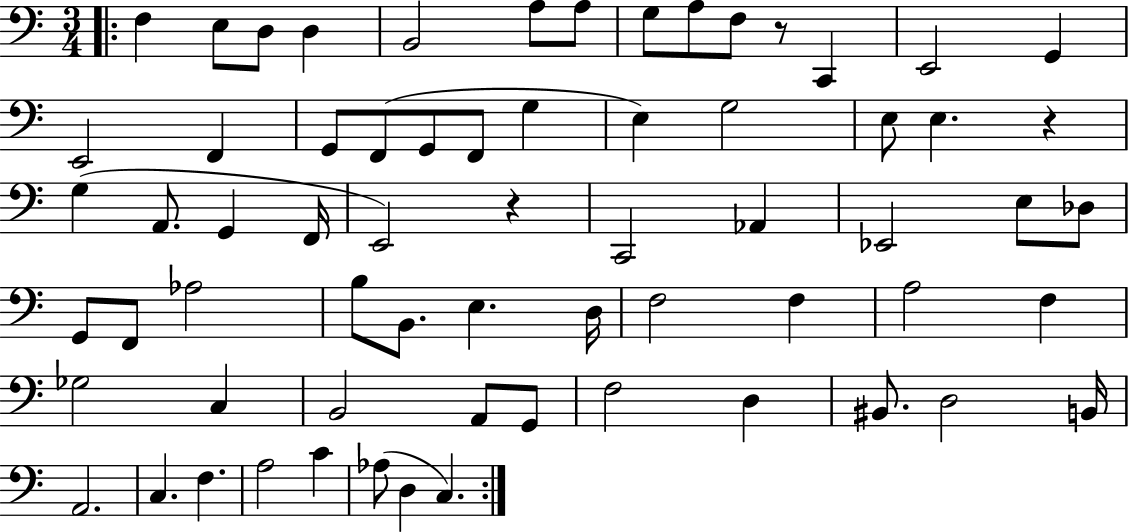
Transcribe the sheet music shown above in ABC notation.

X:1
T:
M:3/4
L:1/8
K:C clef=bass
|: F,2 E, D, D,2 | B,,4 A, A, | G, A, F, z C,,2 | E,,4 G,,2 |
E,,4 F,,2 | G,, (F,, G,, F,, G,2 | E,2) G,4 | E, E,3 z2 |
(G,2 A,,3/2 G,,2 F,,/2 | E,,4) z2 | C,,4 _A,,2 | _E,,4 =E, _D, |
G,, F,, _A,4 | B, B,,3/2 E,3 D,/2 | F,4 F,2 | A,4 F,2 |
_G,4 C,2 | B,,4 A,, G,, | F,4 D,2 | ^B,,3/2 D,4 =B,,/2 |
A,,6 | C,3 F,3 | A,4 C2 | (_A, D,2 C,3) :|